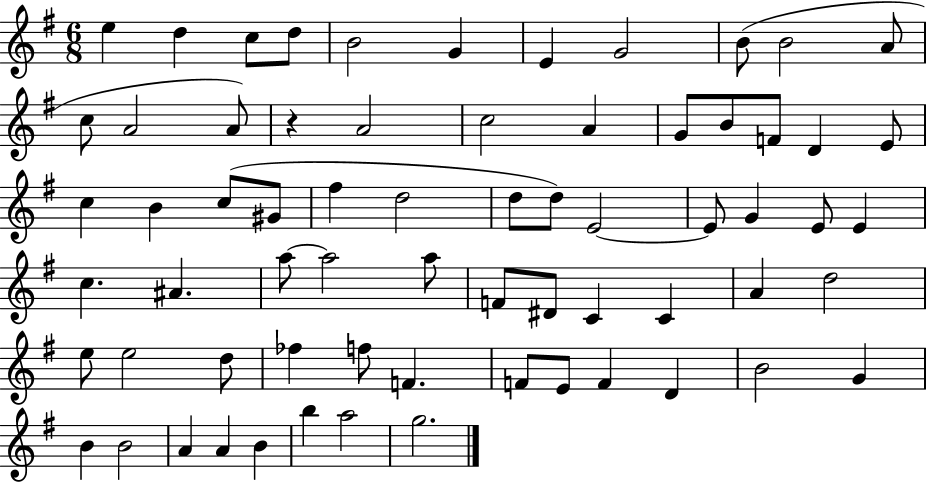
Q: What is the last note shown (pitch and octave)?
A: G5